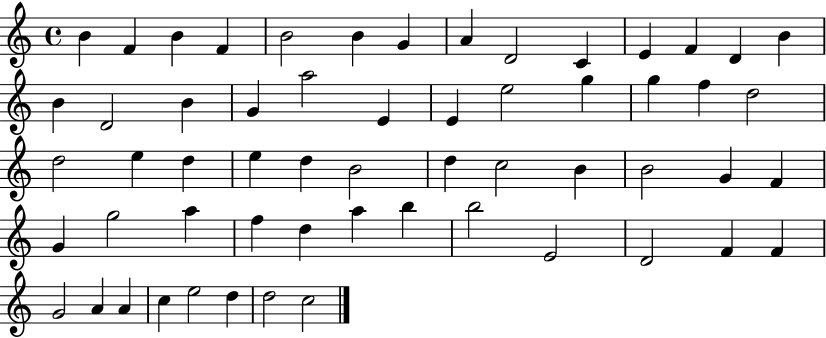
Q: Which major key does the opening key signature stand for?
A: C major